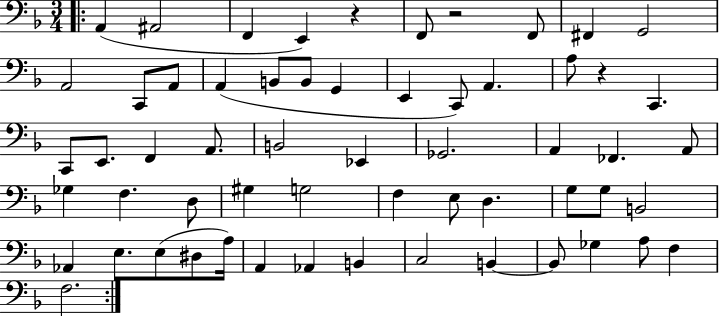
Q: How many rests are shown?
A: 3